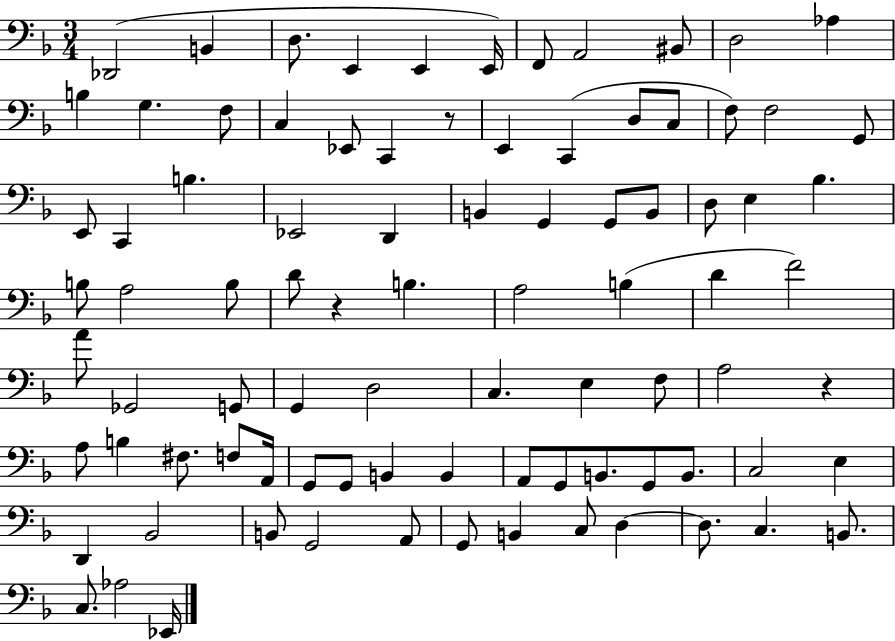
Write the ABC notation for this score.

X:1
T:
M:3/4
L:1/8
K:F clef=bass
(_D,,4 =B,,2 | D,3/2 E,,2 E,,2 E,,/2) | F,, A,,4 ^B,, | D,4 _A,2 |
=B,2 G,3 F, | C,2 _E,, C,,2 z | E,,2 (C,,2 D, C, | F,) F,4 G,, |
E,, C,,2 =B,3 | _E,,4 D,,2 | =B,,2 G,,2 G,, =B,, | D, E,2 B,3 |
=B, A,4 =B, | D z2 =B,3 | A,4 (=B,2 | D2 F4) |
A _G,,4 =G,, | G,,2 D,4 | C,3 E,2 F, | A,4 z2 |
A, =B,2 ^F,3/2 =F, A,,/2 | G,, G,, =B,,2 =B,,2 | A,, G,, =B,,3/2 G,, =B,,3/2 | C,4 E,2 |
D,,2 B,,4 | =B,, G,,4 A,, | G,, =B,,2 C, D,2- | D,3/2 C,3 =B,,3/2 |
C,3/2 _A,4 _E,,/2 |]